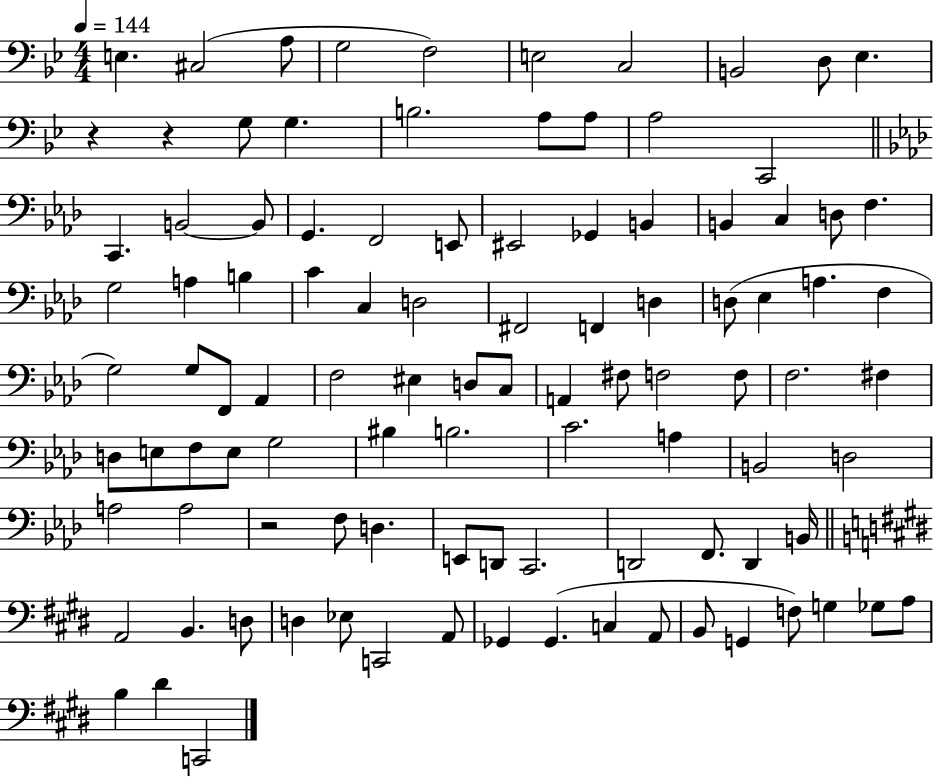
{
  \clef bass
  \numericTimeSignature
  \time 4/4
  \key bes \major
  \tempo 4 = 144
  e4. cis2( a8 | g2 f2) | e2 c2 | b,2 d8 ees4. | \break r4 r4 g8 g4. | b2. a8 a8 | a2 c,2 | \bar "||" \break \key f \minor c,4. b,2~ b,8 | g,4. f,2 e,8 | eis,2 ges,4 b,4 | b,4 c4 d8 f4. | \break g2 a4 b4 | c'4 c4 d2 | fis,2 f,4 d4 | d8( ees4 a4. f4 | \break g2) g8 f,8 aes,4 | f2 eis4 d8 c8 | a,4 fis8 f2 f8 | f2. fis4 | \break d8 e8 f8 e8 g2 | bis4 b2. | c'2. a4 | b,2 d2 | \break a2 a2 | r2 f8 d4. | e,8 d,8 c,2. | d,2 f,8. d,4 b,16 | \break \bar "||" \break \key e \major a,2 b,4. d8 | d4 ees8 c,2 a,8 | ges,4 ges,4.( c4 a,8 | b,8 g,4 f8) g4 ges8 a8 | \break b4 dis'4 c,2 | \bar "|."
}